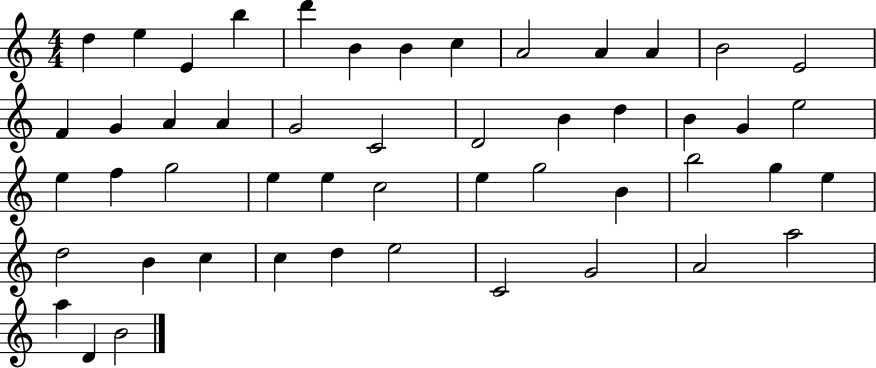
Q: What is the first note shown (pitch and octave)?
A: D5